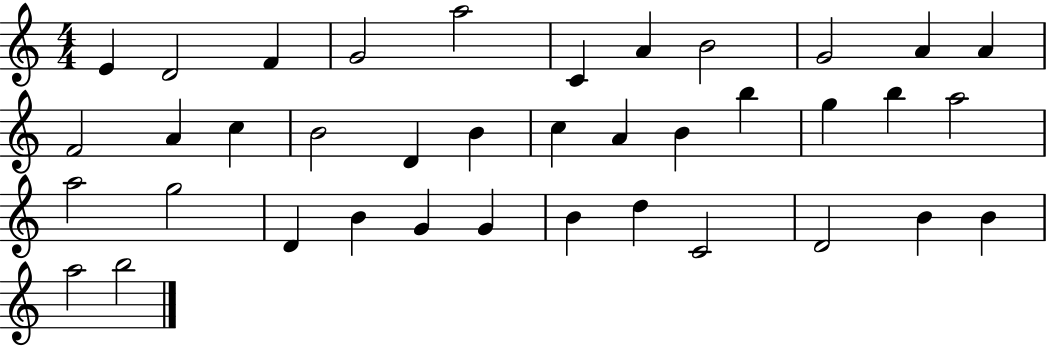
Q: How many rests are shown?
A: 0